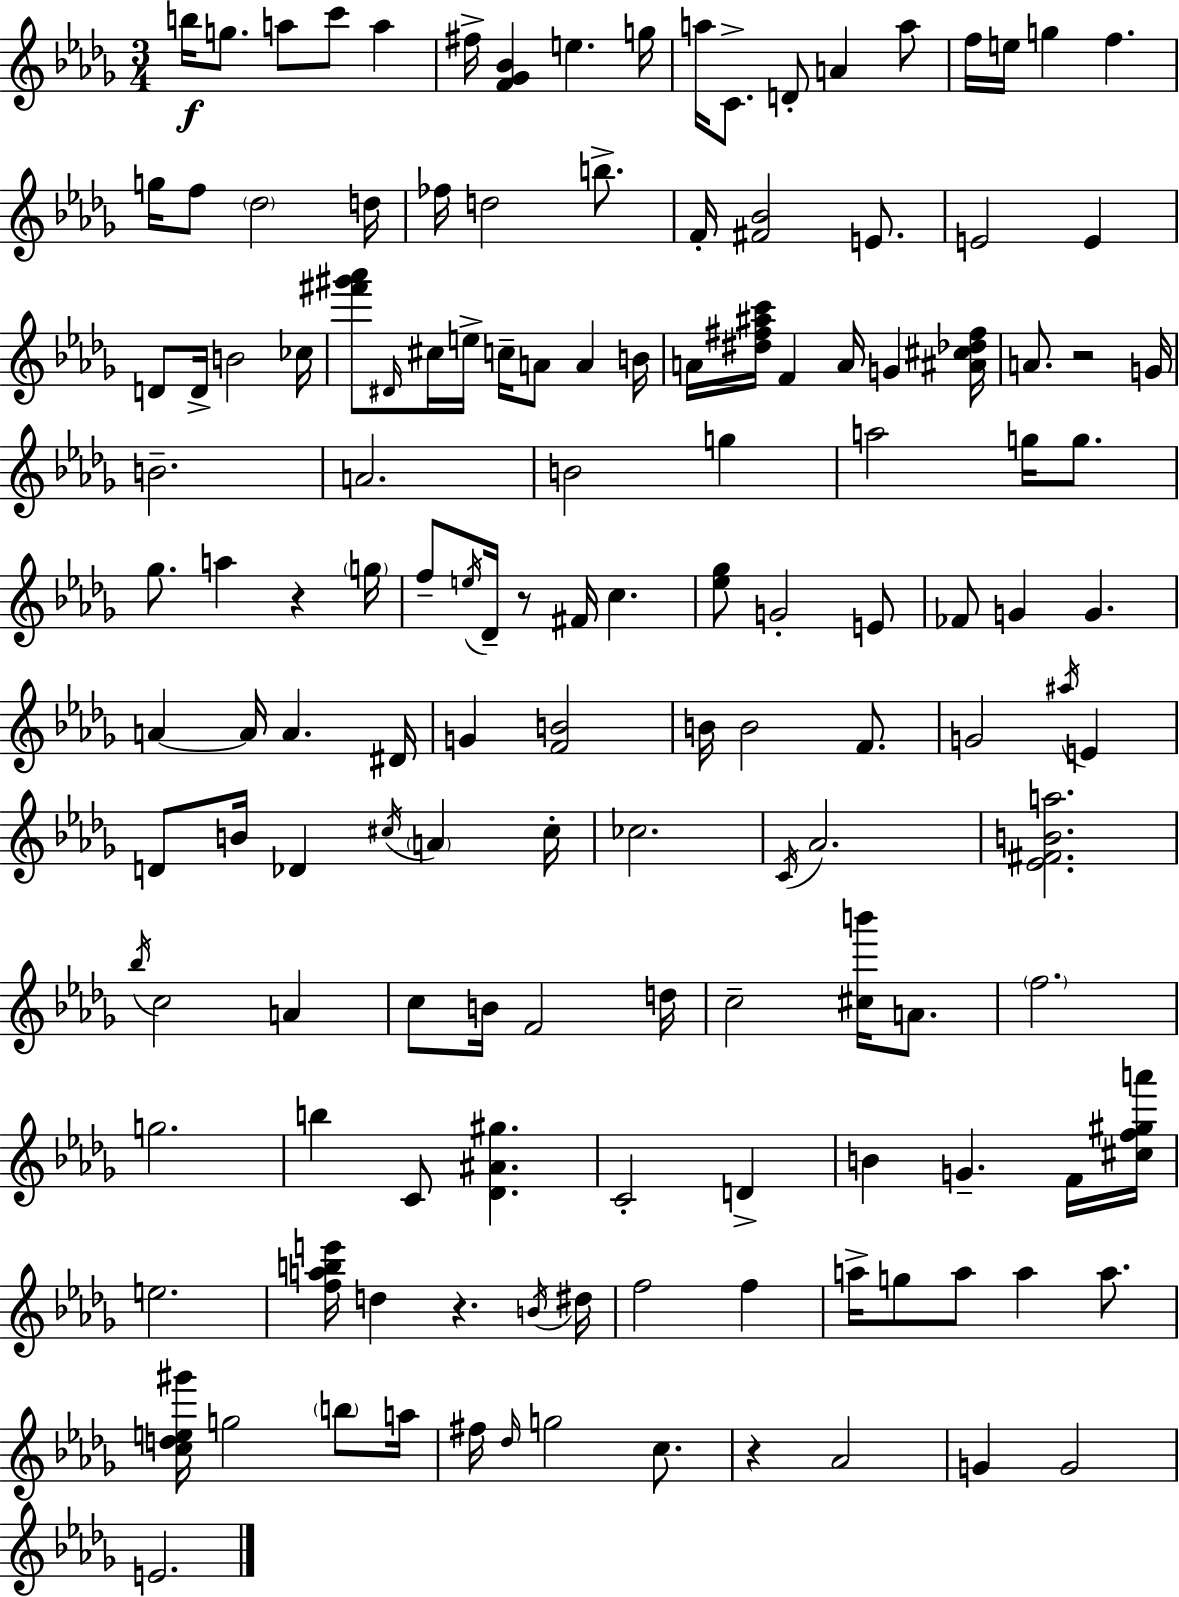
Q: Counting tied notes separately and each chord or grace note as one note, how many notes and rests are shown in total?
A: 143